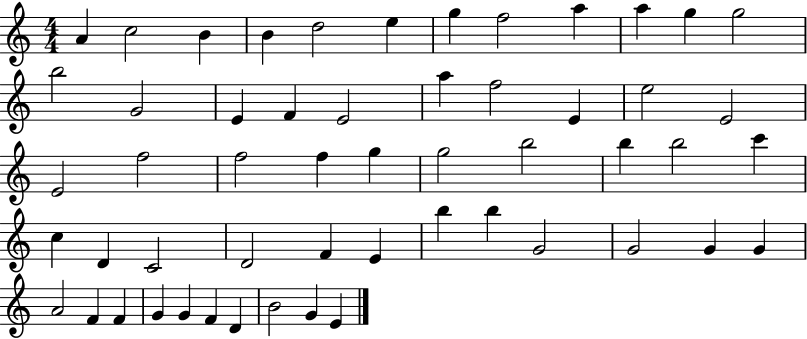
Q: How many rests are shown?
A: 0